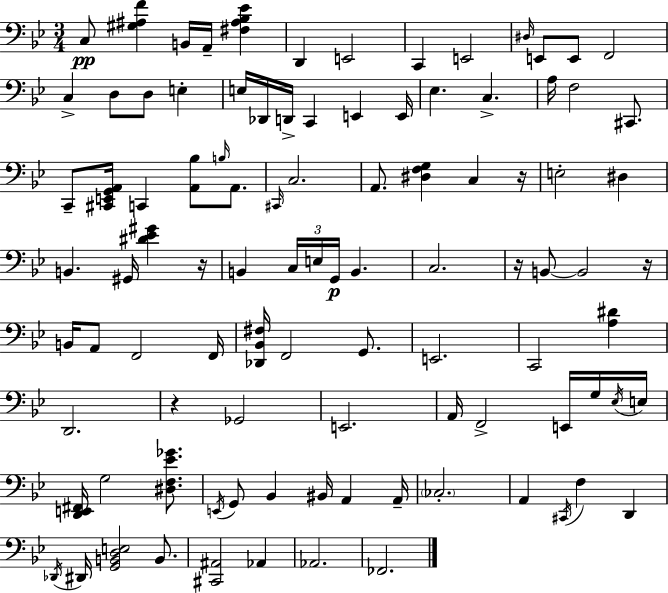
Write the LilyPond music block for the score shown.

{
  \clef bass
  \numericTimeSignature
  \time 3/4
  \key g \minor
  c8\pp <gis ais f'>4 b,16 a,16-- <fis ais bes ees'>4 | d,4 e,2 | c,4 e,2 | \grace { dis16 } e,8 e,8 f,2 | \break c4-> d8 d8 e4-. | e16 des,16 d,16-> c,4 e,4 e,16 | ees4. c4.-> | a16 f2 cis,8. | \break c,8-- <cis, e, g, a,>16 c,4 <a, bes>8 \grace { b16 } a,8. | \grace { cis,16 } c2. | a,8. <dis f g>4 c4 r16 | e2-. dis4 | \break b,4. gis,16 <dis' ees' gis'>4 r16 | b,4 \tuplet 3/2 { c16 e16 g,16\p } b,4. | c2. | r16 b,8~ b,2 r16 | \break b,16 a,8 f,2 f,16 | <des, bes, fis>16 f,2 g,8. | e,2. | c,2 <a dis'>4 | \break d,2. | r4 ges,2 | e,2. | a,16 f,2-> e,16 g16 \acciaccatura { ees16 } e16 | \break <d, e, fis,>16 g2 <dis f ees' ges'>8. | \acciaccatura { e,16 } g,8 bes,4 bis,16 a,4 a,16-- | \parenthesize ces2.-. | a,4 \acciaccatura { cis,16 } f4 d,4 | \break \acciaccatura { des,16 } dis,16 <g, b, d e>2 b,8. | <cis, ais,>2 aes,4 | aes,2. | fes,2. | \break \bar "|."
}